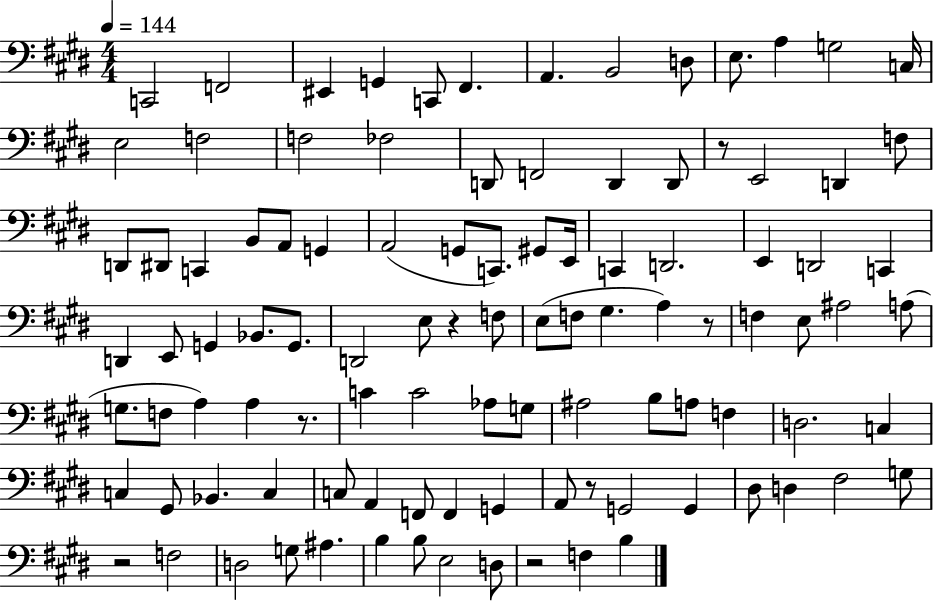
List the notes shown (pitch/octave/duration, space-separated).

C2/h F2/h E#2/q G2/q C2/e F#2/q. A2/q. B2/h D3/e E3/e. A3/q G3/h C3/s E3/h F3/h F3/h Fb3/h D2/e F2/h D2/q D2/e R/e E2/h D2/q F3/e D2/e D#2/e C2/q B2/e A2/e G2/q A2/h G2/e C2/e. G#2/e E2/s C2/q D2/h. E2/q D2/h C2/q D2/q E2/e G2/q Bb2/e. G2/e. D2/h E3/e R/q F3/e E3/e F3/e G#3/q. A3/q R/e F3/q E3/e A#3/h A3/e G3/e. F3/e A3/q A3/q R/e. C4/q C4/h Ab3/e G3/e A#3/h B3/e A3/e F3/q D3/h. C3/q C3/q G#2/e Bb2/q. C3/q C3/e A2/q F2/e F2/q G2/q A2/e R/e G2/h G2/q D#3/e D3/q F#3/h G3/e R/h F3/h D3/h G3/e A#3/q. B3/q B3/e E3/h D3/e R/h F3/q B3/q